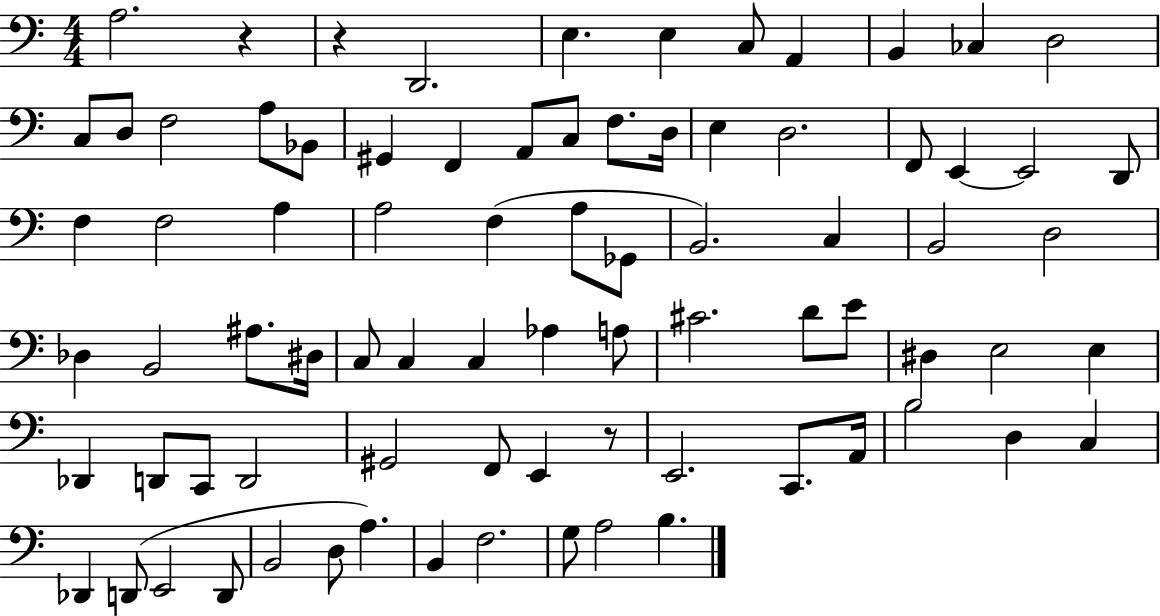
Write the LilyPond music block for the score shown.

{
  \clef bass
  \numericTimeSignature
  \time 4/4
  \key c \major
  a2. r4 | r4 d,2. | e4. e4 c8 a,4 | b,4 ces4 d2 | \break c8 d8 f2 a8 bes,8 | gis,4 f,4 a,8 c8 f8. d16 | e4 d2. | f,8 e,4~ e,2 d,8 | \break f4 f2 a4 | a2 f4( a8 ges,8 | b,2.) c4 | b,2 d2 | \break des4 b,2 ais8. dis16 | c8 c4 c4 aes4 a8 | cis'2. d'8 e'8 | dis4 e2 e4 | \break des,4 d,8 c,8 d,2 | gis,2 f,8 e,4 r8 | e,2. c,8. a,16 | b2 d4 c4 | \break des,4 d,8( e,2 d,8 | b,2 d8 a4.) | b,4 f2. | g8 a2 b4. | \break \bar "|."
}